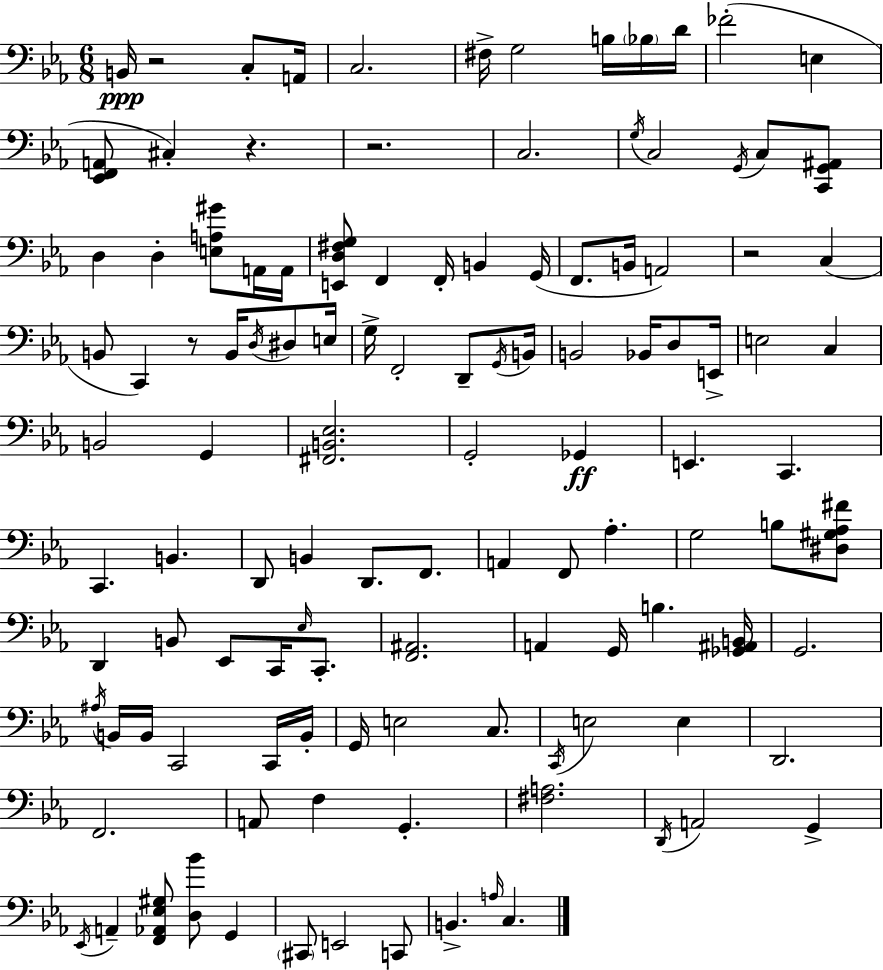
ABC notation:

X:1
T:
M:6/8
L:1/8
K:Eb clef=bass
!ppp!=B,,/2 z4 .C, =A,,/2 | C,6 | !accent!^F,/2 G,4 =B,/2 _B,/2 D/2 | (._F4 =E,2 |
[E,,F,,=A,,] .^C,2) z3 | z6 | C,6 | {/G,/2} C,4 {/G,,/2} C, [C,,G,,^A,,] |
D,2 .D,2 [=E,=A,^G] =A,,/2 =A,,/2 | [=E,,D,^F,G,] =F,,2 .=F,,/2 =B,,2 (G,,/2 | F,,3/2 =B,,/2 =A,,4) | z4 (C,2 |
=B,, C,,2) z =B,,/2 {/D,/2} ^D, =E,/2 | !accent!G,/2 .F,,4 !tenuto!D,, {/G,,/2} =B,,/2 | =B,,4 _B,,/2 D, !accent!=E,,/2 | =E,4 C,2 |
=B,,4 G,,2 | [^F,,=B,,E,]6 | .G,,4 !ff!_G,,2 | =E,,3 C,,3 |
C,,3 =B,,3 | D,, =B,,2 D,,3/2 F,,3/2 | =A,,2 F,, ._A,3 | G,4 =B, [^D,^G,A,^F] |
D,,2 =B,, E,, C,,/2 {E,/2} .C,,3/2 | [F,,^A,,]6 | =A,,2 G,,/2 =B,3 [_G,,^A,,=B,,]/2 | G,,6 |
{/^A,/2} =B,,/2 =B,,/2 C,,4 C,,/2 .=B,,/2 | G,,/2 =E,4 C,3/2 | {/C,,/2} =E,4 =E,2 | D,,6 |
F,,6 | =A,, F,2 .G,,3 | [^F,=A,]6 | {/D,,/2} =A,,4 !accent!G,,2 |
{/E,,/2} !tenuto!=A,,2 [F,,_A,,E,^G,] [D,B] =G,,2 | ^C,, =E,,4 =C,, | !accent!=B,,3 {=A,/2} C,3 |]